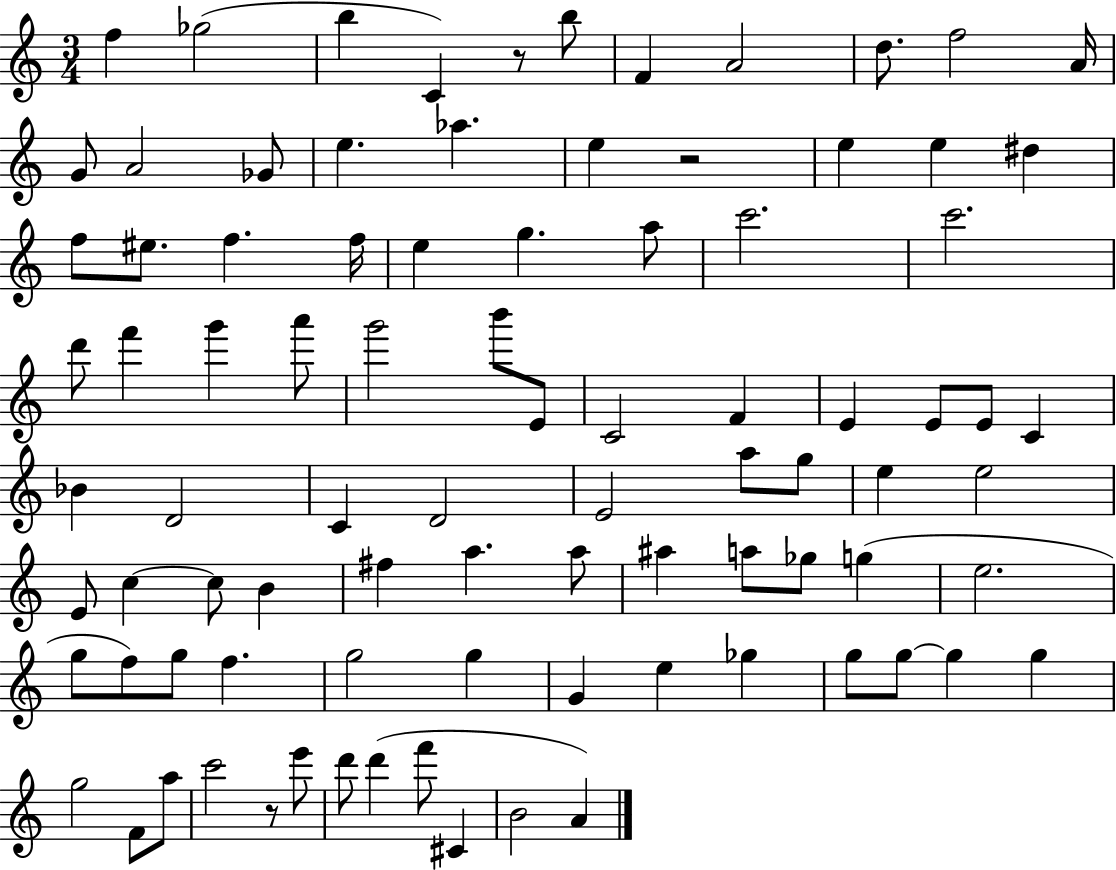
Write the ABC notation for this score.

X:1
T:
M:3/4
L:1/8
K:C
f2 (_g4 | b2 C2) z b | F2 A4 | d3/2 f4 A/2 |
G A4 _G | e3 _a3 | e2 z4 | e2 e2 ^d2 |
f ^e3/2 f3 f/2 | e2 g3 a | c'6 | c'6 |
d' f'2 g'2 a' | g'4 b' E | C4 F2 | E2 E E C2 |
_B2 D4 | C2 D4 | E4 a g | e2 e4 |
E c2- c B2 | ^f2 a3 a | ^a2 =a _g (=g2 | e6 |
g f) g f3 | g4 g2 | G2 e2 _g2 | g g- g2 g2 |
g4 F a | c'4 z e' | d' (d'2 f' ^C2 | B4 A2) |]